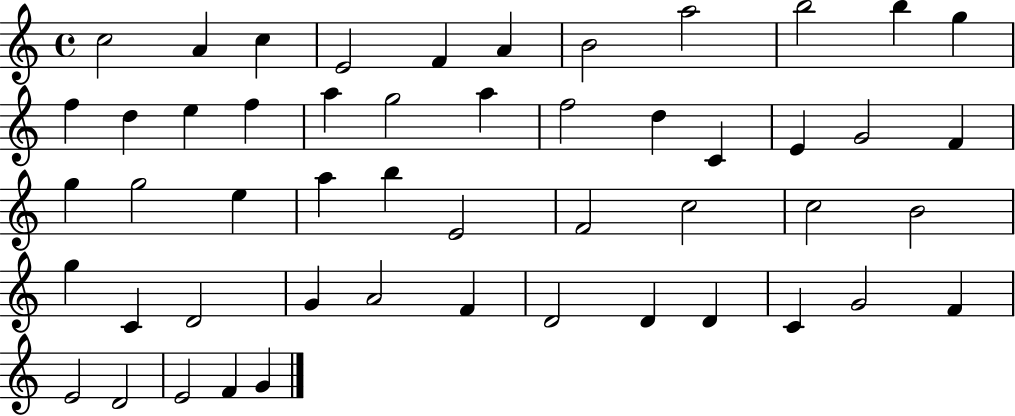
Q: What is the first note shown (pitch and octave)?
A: C5